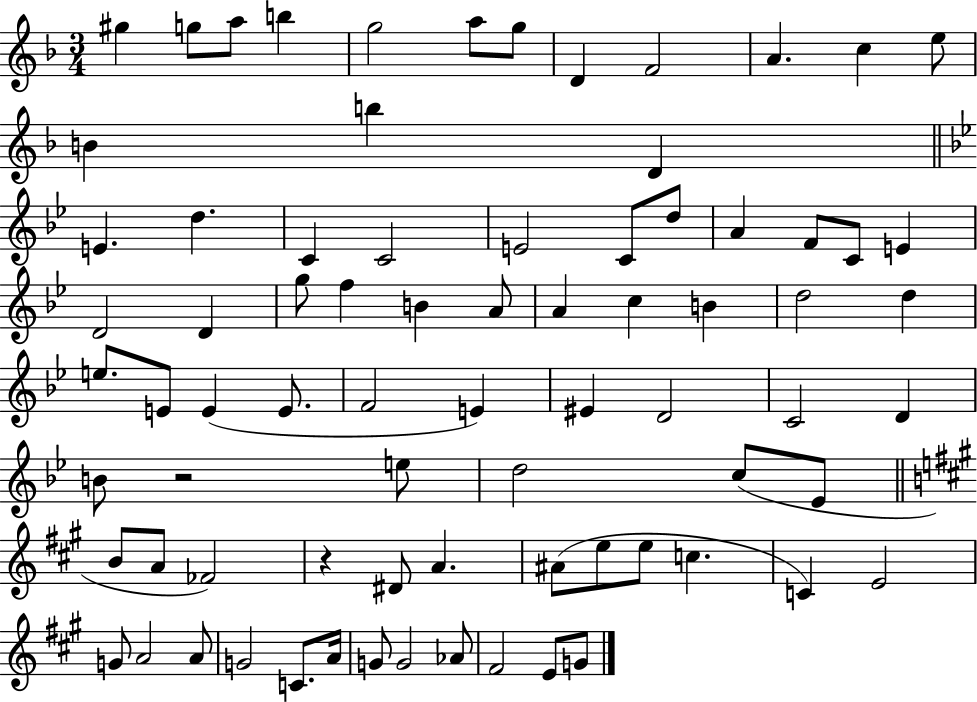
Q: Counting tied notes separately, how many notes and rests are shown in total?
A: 77